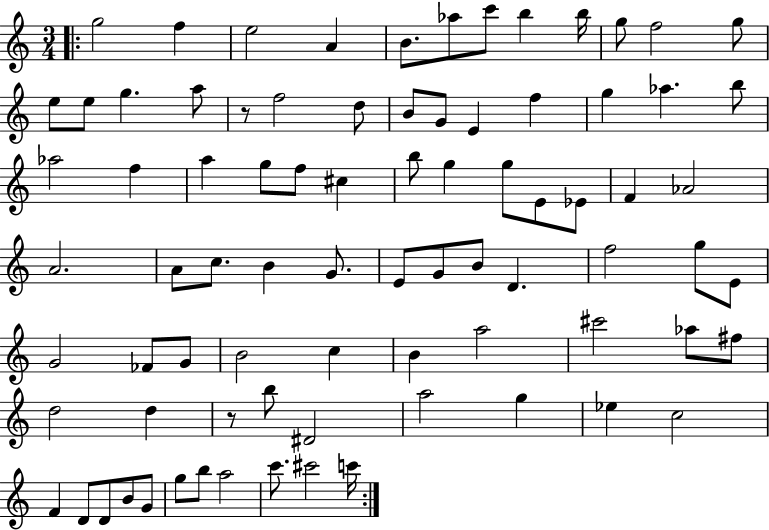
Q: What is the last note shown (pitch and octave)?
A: C6